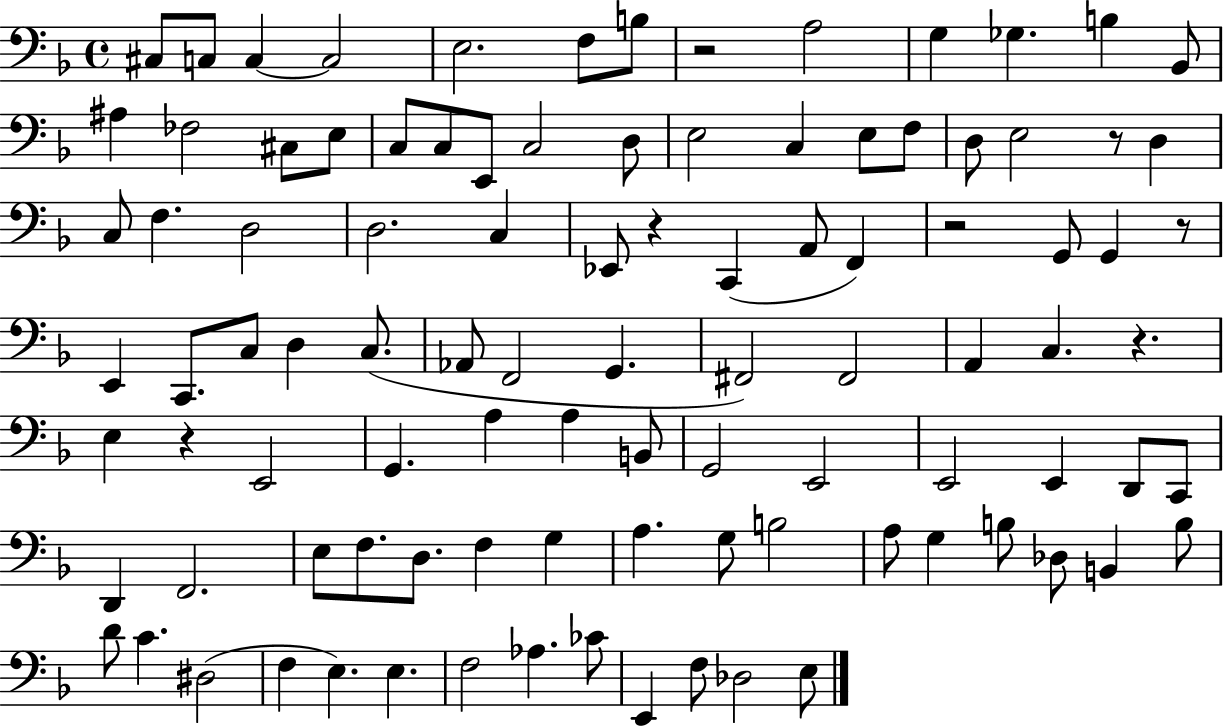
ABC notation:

X:1
T:
M:C
L:1/8
K:F clef=bass
^C, =C, =C,2- =C,4 | E,6 F, =B, | z4 A,4 | G,2 _G,3 =B,2 _B,, |
^A,2 _F,4 ^C, E, | C, C, E,, C,4 D, | E,4 C,2 E, F, | D, E,4 z D,2 |
C, F,3 D,4 | D,6 C,2 | _E,, z2 (C,,2 A,, F,,2) | z4 G,, G,,2 z |
E,,2 C,,3/2 C, D,2 (C,3/2 | _A,, F,,4 G,,3 | ^F,,4) ^F,,4 | A,,2 C,3 z3 |
E,2 z2 E,,4 | G,,3 A,2 A,2 =B,, | G,,4 E,,4 | E,,4 E,,2 D,, C,, |
D,,2 F,,6 | E, F,3/2 D,3/2 F,2 G,2 | A,3 G, =B,4 | A, G,2 =B, _D, =B,,2 =B, |
D C3 (^D,4 | F,2 E,3) E,3 | F,4 _A,3 _C | E,,2 F, _D,4 E, |]